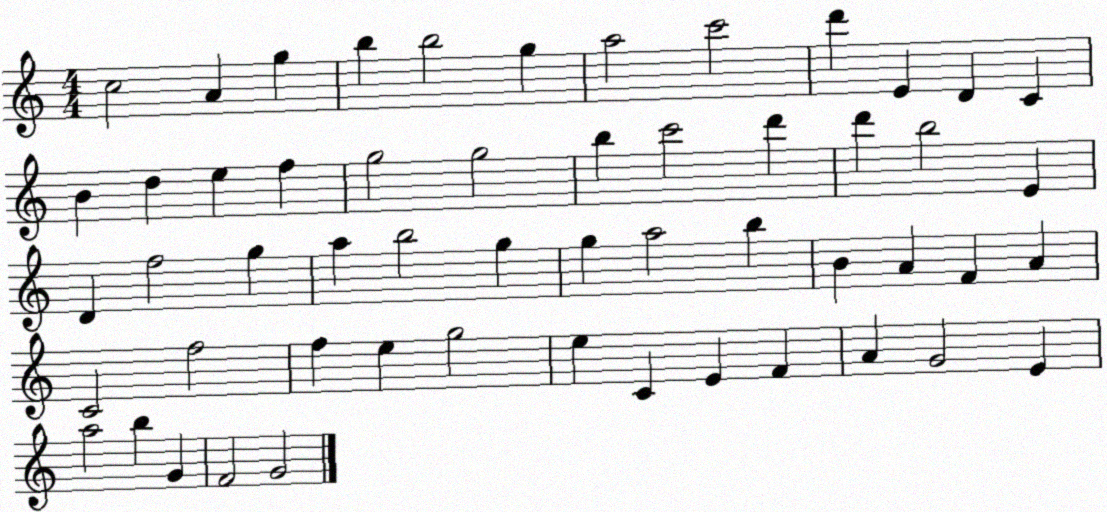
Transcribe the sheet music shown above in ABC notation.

X:1
T:
M:4/4
L:1/8
K:C
c4 A2 g2 | b2 b4 g2 | a4 c'4 | d'2 E2 D2 C2 |
B2 d2 e2 f2 | g4 g4 | b2 c'4 d'2 | d'2 b4 E2 |
D2 f4 g2 | a2 b4 g2 | g2 a4 b2 | B2 A2 F2 A2 |
C4 f4 | f2 e2 g4 | e2 C2 E2 F2 | A2 G4 E2 |
a4 b2 G2 | F4 G4 |]